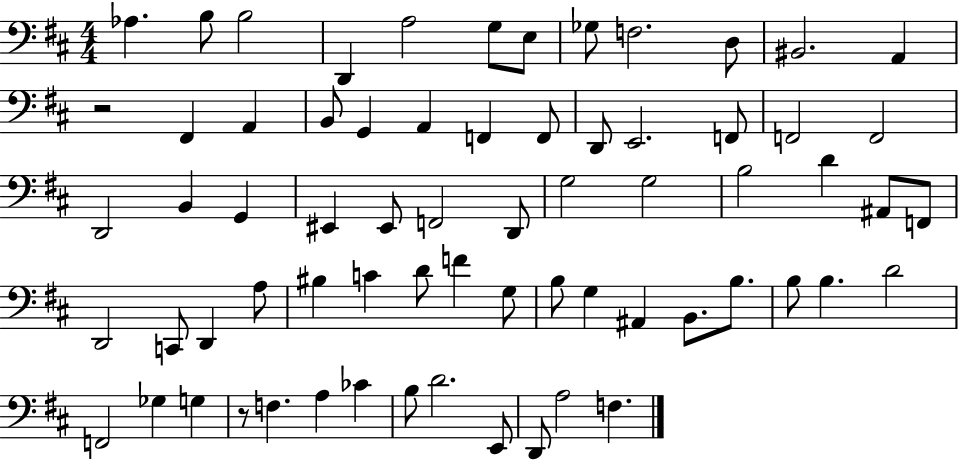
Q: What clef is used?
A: bass